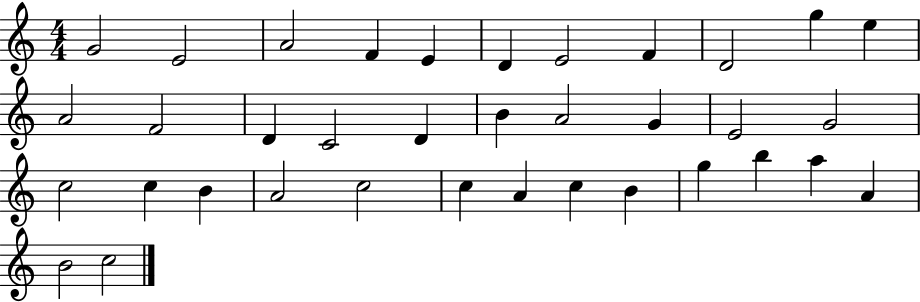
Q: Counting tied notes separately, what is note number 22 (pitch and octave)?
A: C5